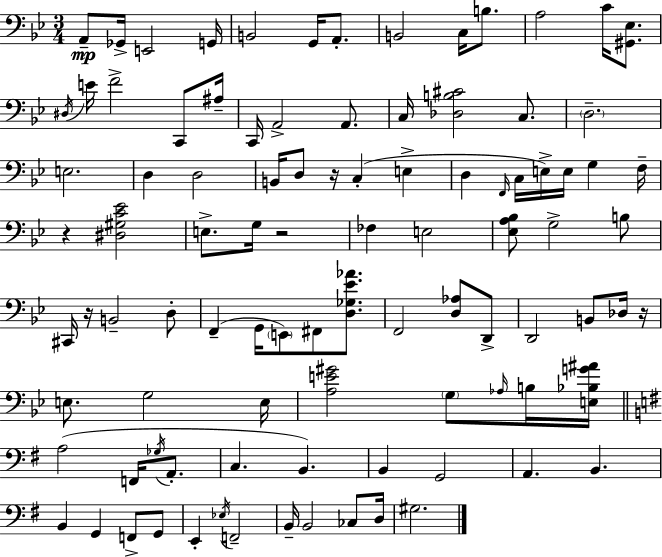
{
  \clef bass
  \numericTimeSignature
  \time 3/4
  \key bes \major
  a,8--\mp ges,16-> e,2 g,16 | b,2 g,16 a,8.-. | b,2 c16 b8. | a2 c'16 <gis, ees>8. | \break \acciaccatura { dis16 } e'16 f'2-> c,8 ais16-- | c,16 a,2-> a,8. | c16 <des b cis'>2 c8. | \parenthesize d2.-- | \break e2. | d4 d2 | b,16 d8 r16 c4-.( e4-> | d4 \grace { f,16 } c16 e16->) e16 g4 f16-- | \break r4 <dis gis c' ees'>2 | e8.-> g16 r2 | fes4 e2 | <ees a bes>8 g2-> b8 | \break cis,16 r16 b,2-- d8-. | f,4--( g,16 \parenthesize e,8) fis,8 <d ges ees' aes'>8. | f,2 <d aes>8 d,8-> | d,2 b,8 des16 r16 | \break e8. g2 e16 | <a e' gis'>2 \parenthesize g8 \grace { aes16 } b16 <e bes g' ais'>16 | \bar "||" \break \key g \major a2( f,16 \acciaccatura { ges16 } a,8.-. | c4. b,4.) | b,4 g,2 | a,4. b,4. | \break b,4 g,4 f,8-> g,8 | e,4-. \acciaccatura { ees16 } f,2-- | b,16-- b,2 ces8 d16 | gis2. | \break \bar "|."
}